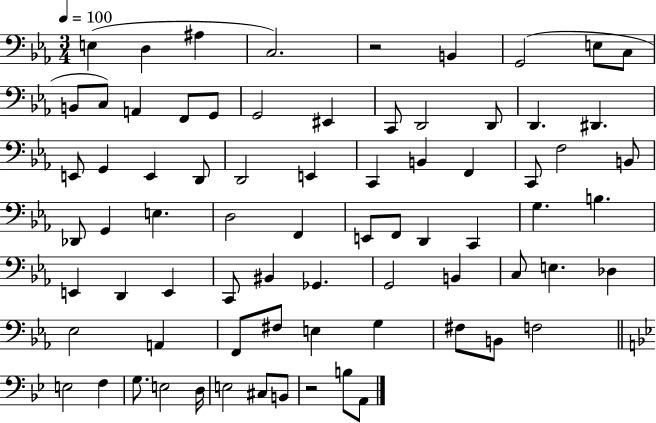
{
  \clef bass
  \numericTimeSignature
  \time 3/4
  \key ees \major
  \tempo 4 = 100
  e4( d4 ais4 | c2.) | r2 b,4 | g,2( e8 c8 | \break b,8 c8) a,4 f,8 g,8 | g,2 eis,4 | c,8 d,2 d,8 | d,4. dis,4. | \break e,8 g,4 e,4 d,8 | d,2 e,4 | c,4 b,4 f,4 | c,8 f2 b,8 | \break des,8 g,4 e4. | d2 f,4 | e,8 f,8 d,4 c,4 | g4. b4. | \break e,4 d,4 e,4 | c,8 bis,4 ges,4. | g,2 b,4 | c8 e4. des4 | \break ees2 a,4 | f,8 fis8 e4 g4 | fis8 b,8 f2 | \bar "||" \break \key bes \major e2 f4 | g8. e2 d16 | e2 cis8 b,8 | r2 b8 a,8 | \break \bar "|."
}